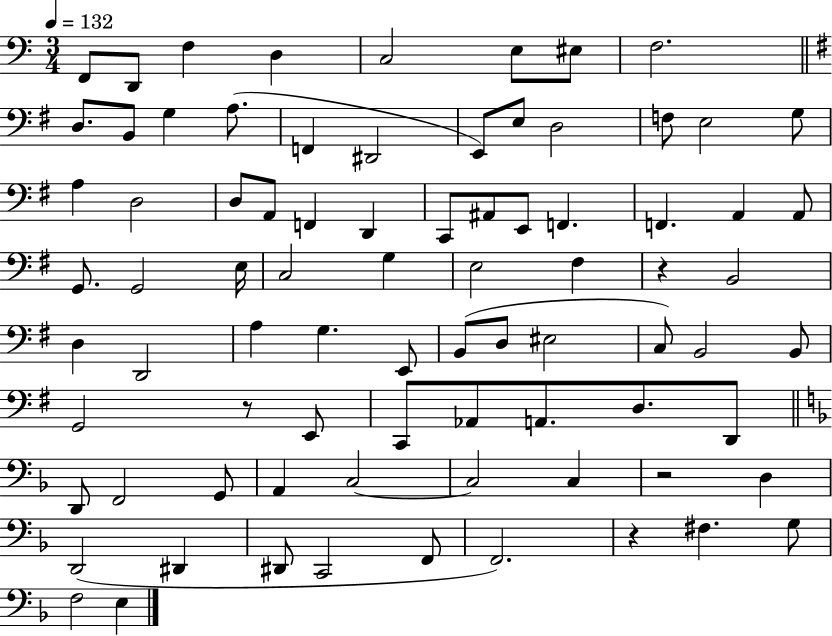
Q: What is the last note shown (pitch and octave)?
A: E3